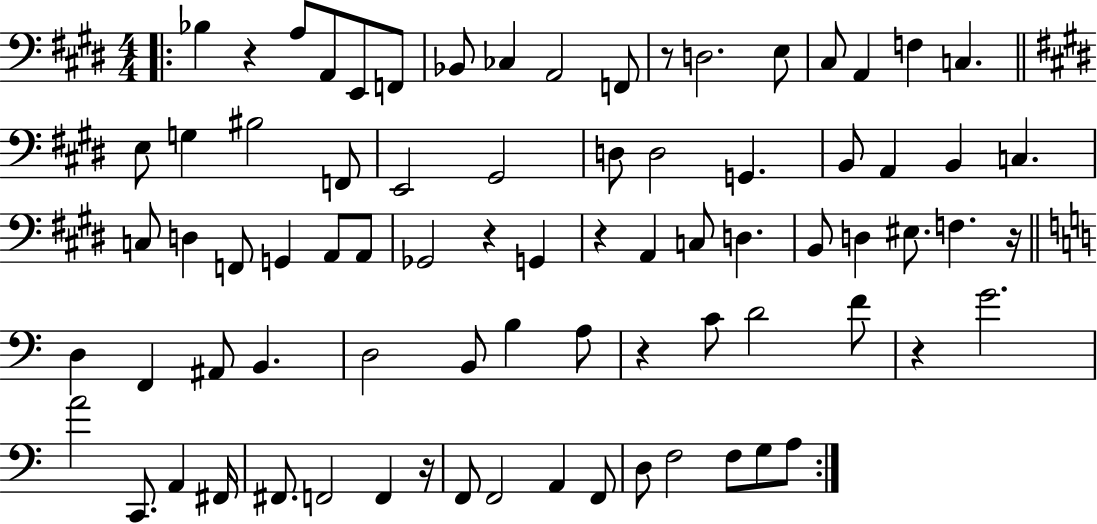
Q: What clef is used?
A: bass